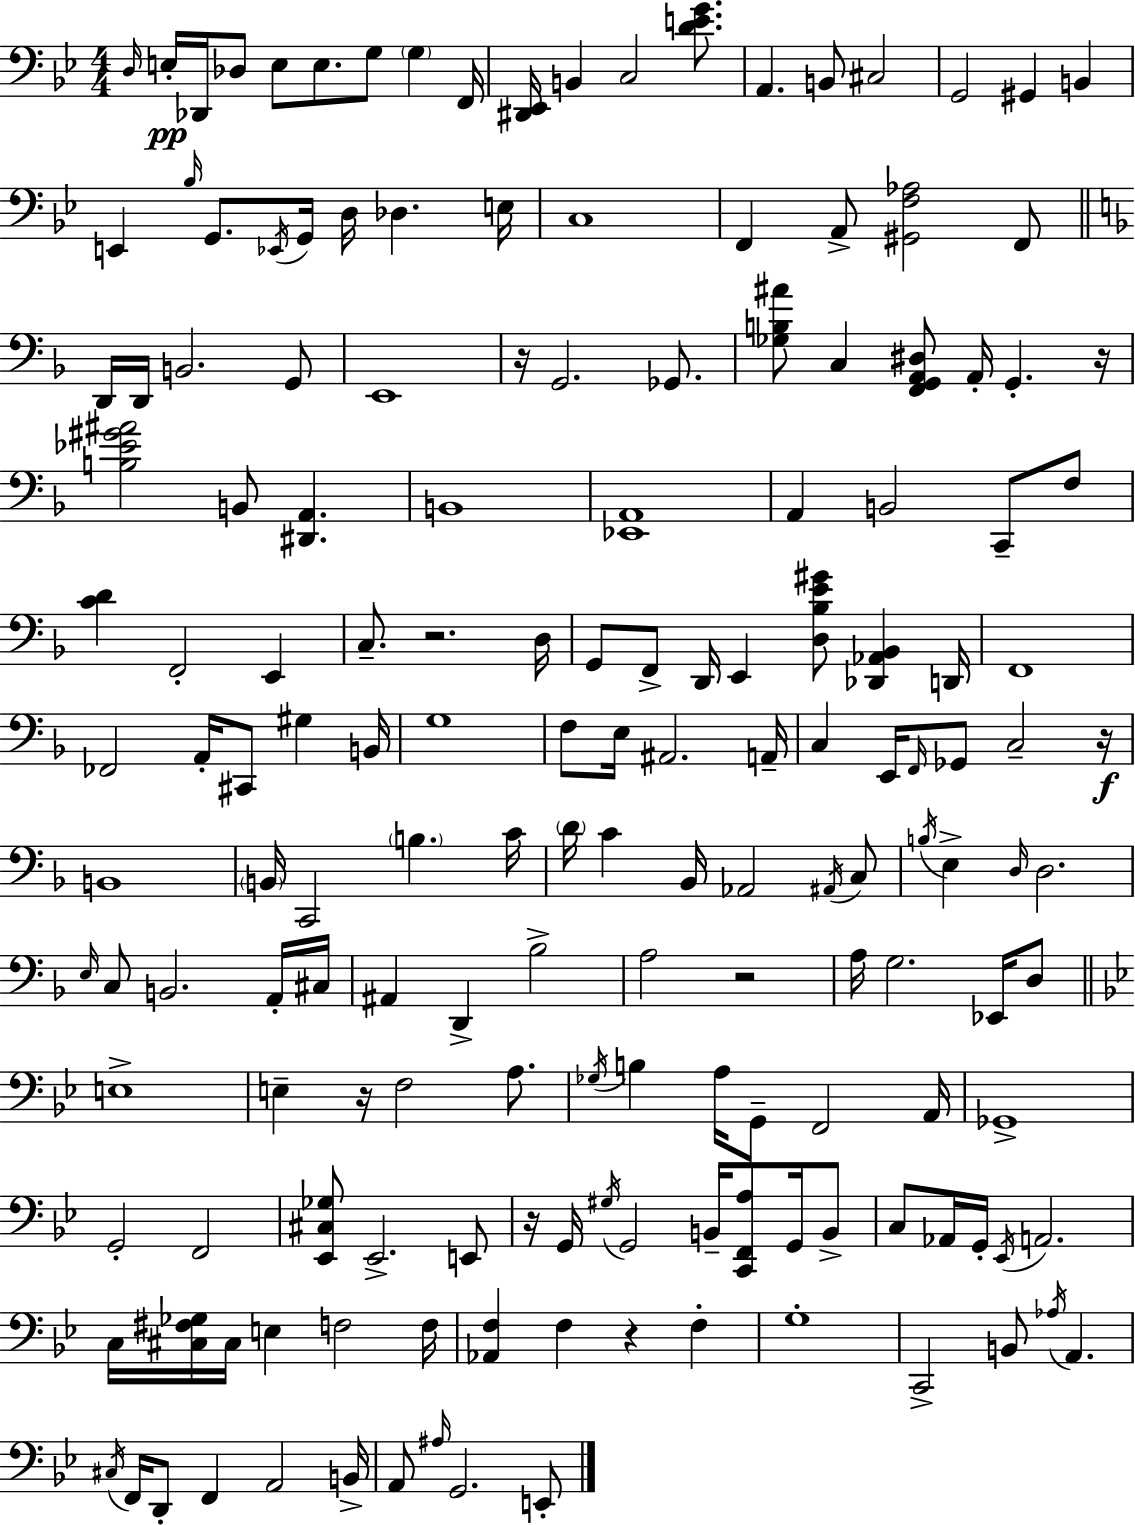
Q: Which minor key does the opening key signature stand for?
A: G minor